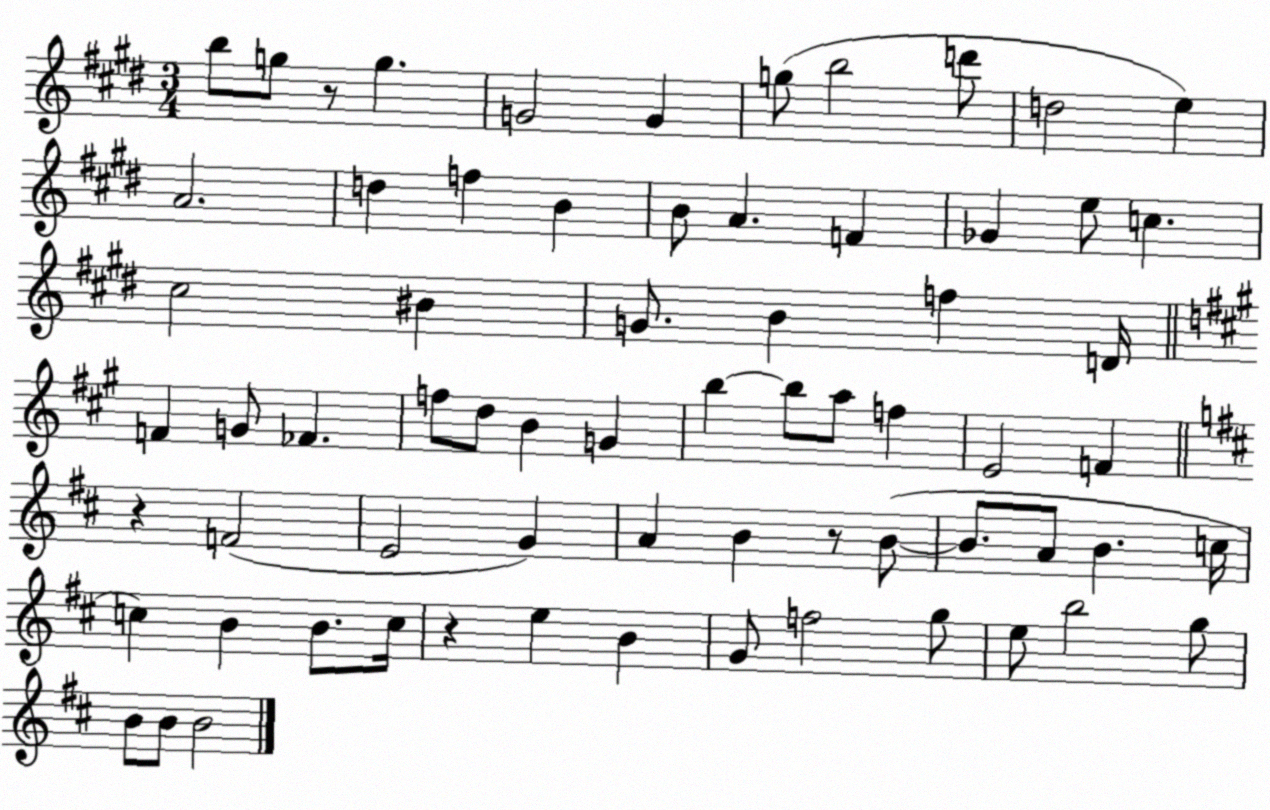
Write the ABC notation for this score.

X:1
T:
M:3/4
L:1/8
K:E
b =g z =g3 | =G4 =G2 | (=g b4 =d' | =d4 e2) |
A6 | =d2 =f2 B2 | B A3 =F2 | _G2 e =c3 |
c4 ^B2 | =G3/2 B2 =f2 =D/2 ||
K:A
=F2 =G _F3 | =f d B2 =G2 | b2- b a =f2 | E4 =F2 ||
K:D
z2 (=F4 | E4 G2) | A2 B2 z (B- | B3/2 A B3 =c/2 |
=c2) B2 B3/2 =c/2 | z2 e2 B2 | G =f4 g | e b4 g |
B B B4 |]